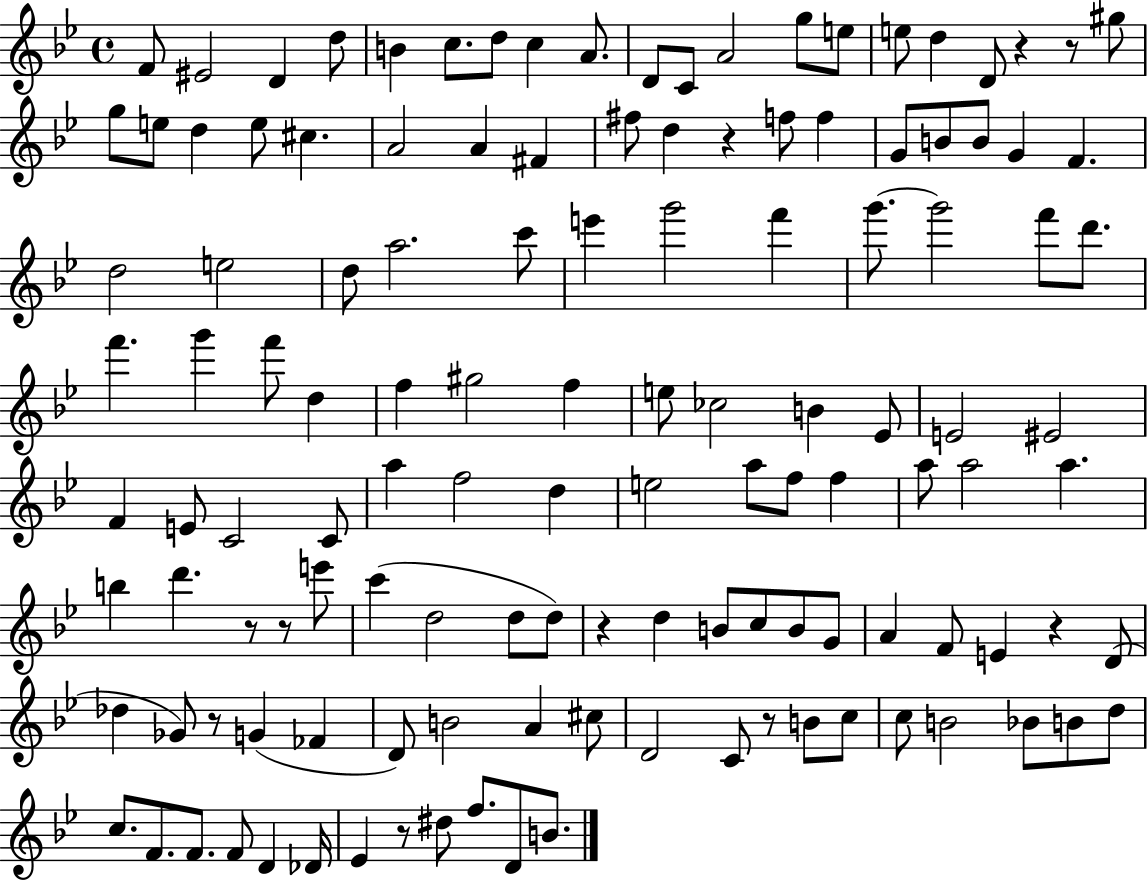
X:1
T:
M:C
L:1/8
K:Bb
F ^E4 D2 d | =B2 c3/2 d c2 A3/2 | D C A4 g =e | =e d2 D z2 z ^g |
g =e d2 =e ^c3 | A4 A2 ^F2 | ^f d2 z2 =f =f2 | G =B =B G2 F3 |
d4 =e4 | d a6 c' | =e'2 g'4 f'2 | g'3/2- g'4 f' d'3/2 |
f'3 g'2 f' d2 | f2 ^g4 f2 | =e _c4 =B2 _E | =E4 ^E4 |
F2 =E C4 C | a2 f4 d2 | =e4 a f f2 | a a4 a3 |
=b2 d'3 z z =e' | (c'2 d4 d d) | z2 d2 =B c =B G | A2 F =E2 z2 (D |
_d2 _G) z (=G2 _F2 | D) =B4 A2 ^c | D4 C z =B c | c =B4 _B =B d |
c3/2 F3/2 F3/2 F D2 _D/2 | E2 z ^d f3/2 =D =B3/2 |]